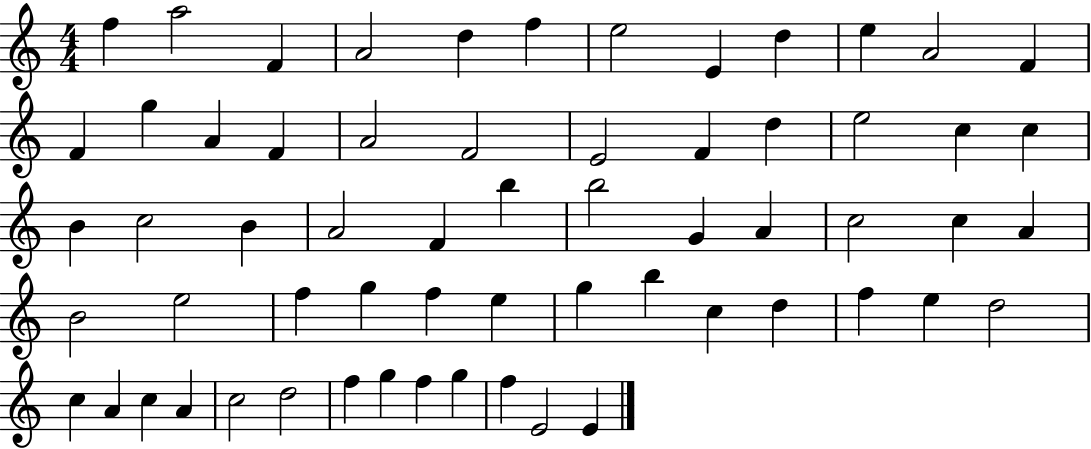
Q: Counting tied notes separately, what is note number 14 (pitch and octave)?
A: G5